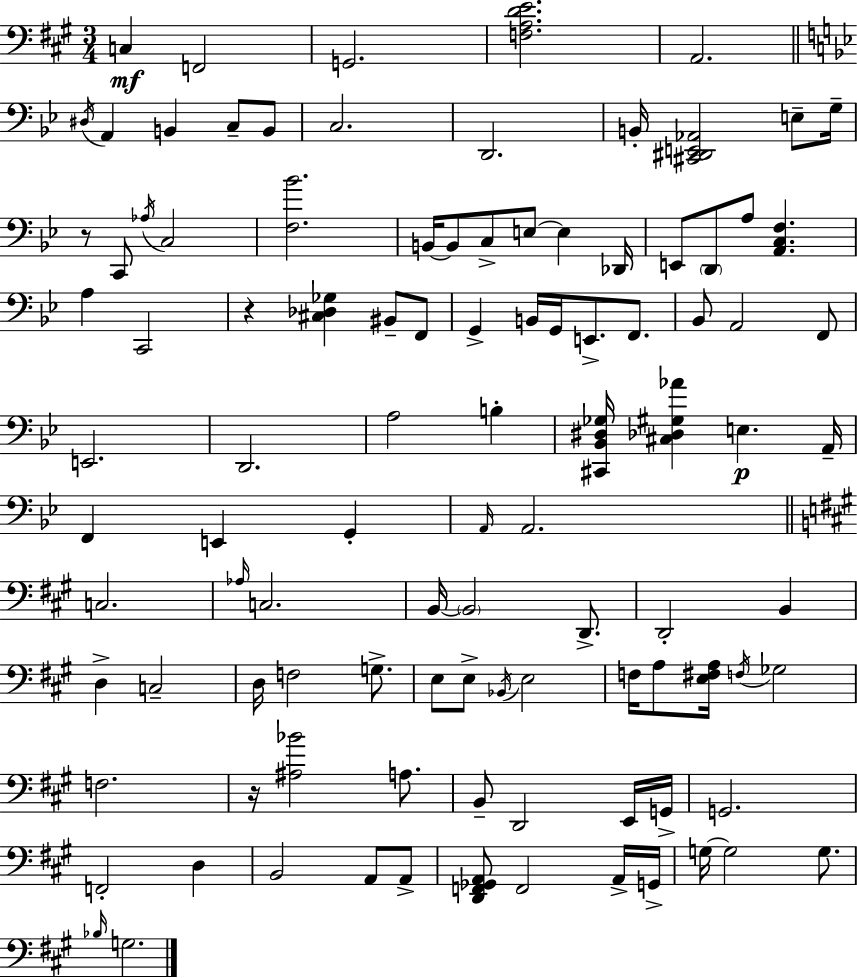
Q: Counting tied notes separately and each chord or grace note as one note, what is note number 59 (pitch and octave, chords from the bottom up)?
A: C3